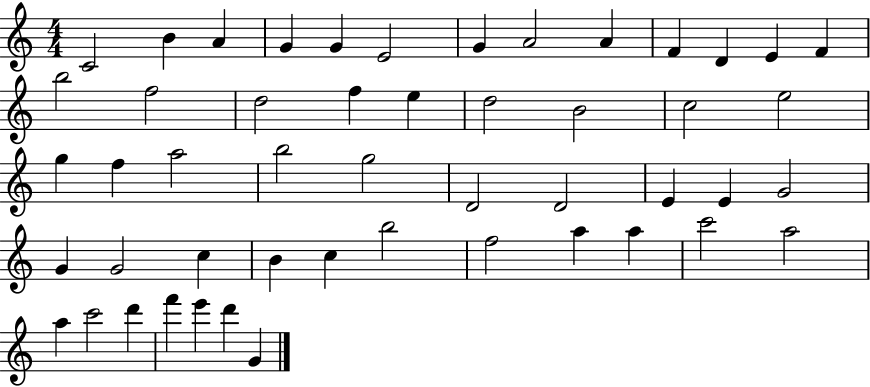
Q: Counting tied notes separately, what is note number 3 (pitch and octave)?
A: A4